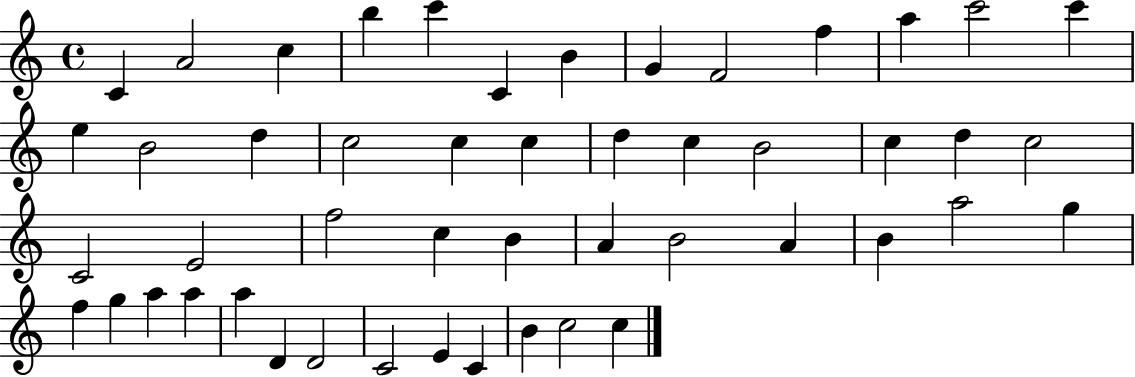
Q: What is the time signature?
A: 4/4